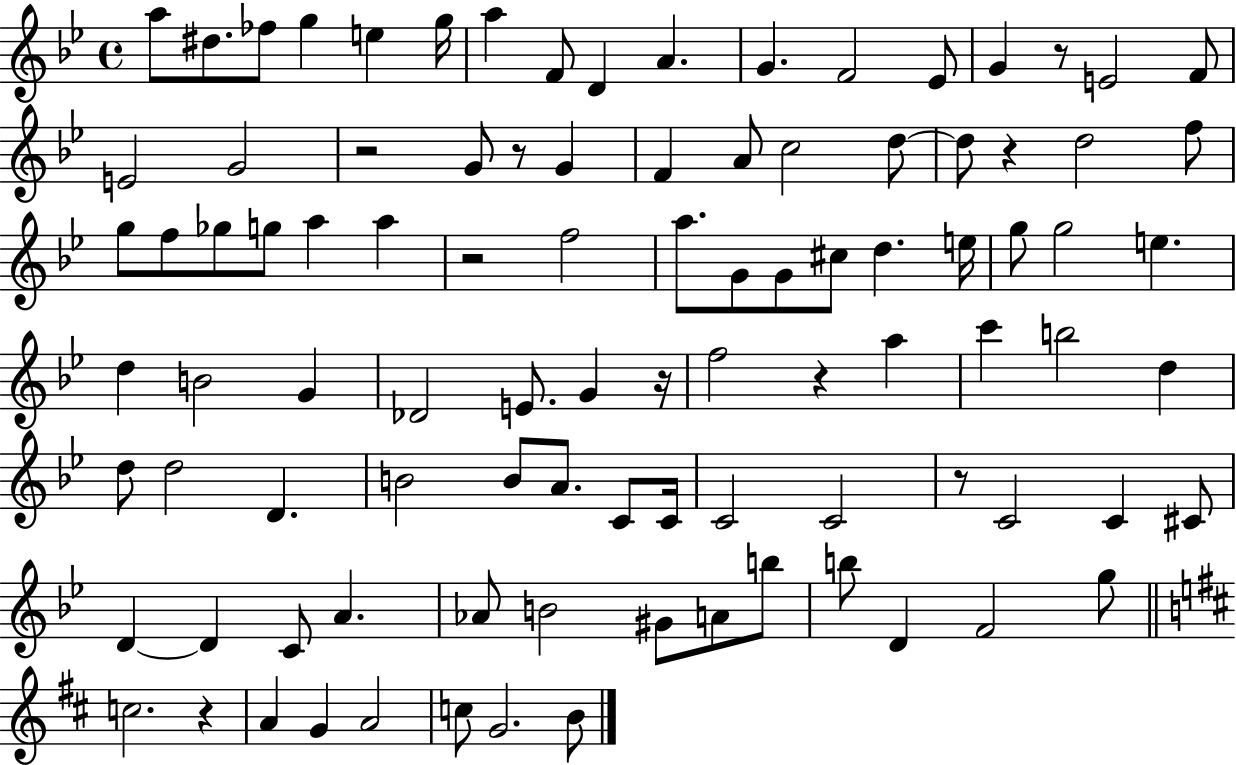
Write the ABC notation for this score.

X:1
T:
M:C
L:1/8
K:Bb
a ^d3/2 _f g2 =e2 g/2 | a2 F D2 A3 | G3 F4 E | G2 z =E4 F |
=E4 G4 | z4 G z G2 | F2 A c4 d- | d z2 d4 f |
g f _g =g a2 a2 | z4 f4 | a3/2 G G ^c d3 =e/2 | g g4 =e3 |
d2 =B4 G2 | _D4 =E3/2 G2 z/2 | f4 z2 a2 | c'2 =b4 d2 |
d d4 D3 | =B4 =B A3/2 C C/2 | C4 C4 | z C4 C2 ^C |
D2- D2 C A3 | _A =B4 ^G =A =b | =b D2 F4 g ||
K:D
=c6 z2 | A2 G2 A4 | =c G6 B |]